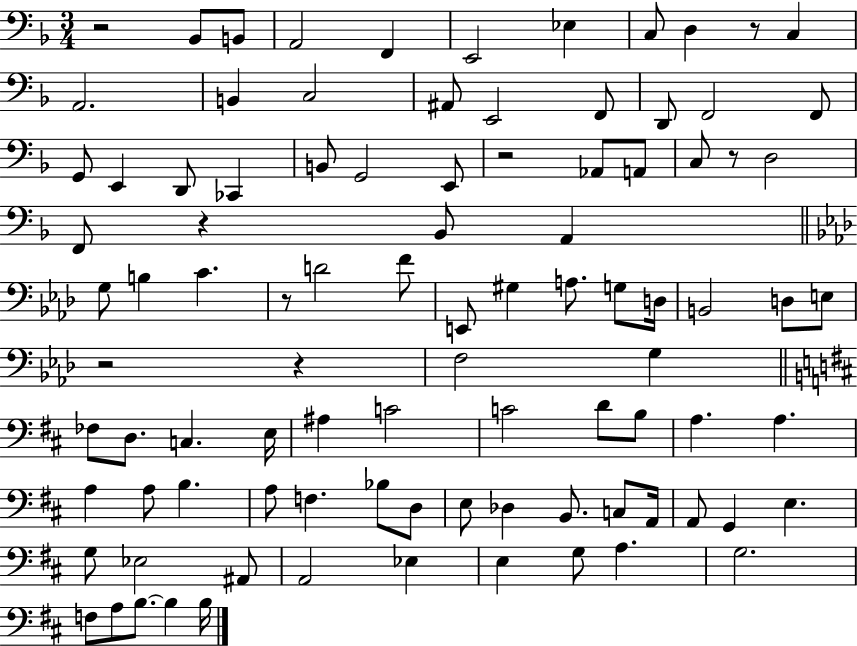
{
  \clef bass
  \numericTimeSignature
  \time 3/4
  \key f \major
  r2 bes,8 b,8 | a,2 f,4 | e,2 ees4 | c8 d4 r8 c4 | \break a,2. | b,4 c2 | ais,8 e,2 f,8 | d,8 f,2 f,8 | \break g,8 e,4 d,8 ces,4 | b,8 g,2 e,8 | r2 aes,8 a,8 | c8 r8 d2 | \break f,8 r4 bes,8 a,4 | \bar "||" \break \key aes \major g8 b4 c'4. | r8 d'2 f'8 | e,8 gis4 a8. g8 d16 | b,2 d8 e8 | \break r2 r4 | f2 g4 | \bar "||" \break \key b \minor fes8 d8. c4. e16 | ais4 c'2 | c'2 d'8 b8 | a4. a4. | \break a4 a8 b4. | a8 f4. bes8 d8 | e8 des4 b,8. c8 a,16 | a,8 g,4 e4. | \break g8 ees2 ais,8 | a,2 ees4 | e4 g8 a4. | g2. | \break f8 a8 b8.~ b4 b16 | \bar "|."
}